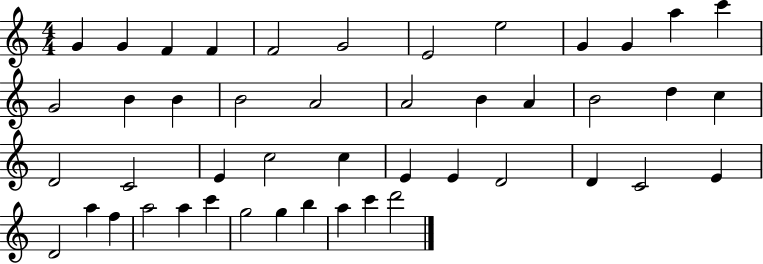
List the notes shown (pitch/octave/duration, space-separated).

G4/q G4/q F4/q F4/q F4/h G4/h E4/h E5/h G4/q G4/q A5/q C6/q G4/h B4/q B4/q B4/h A4/h A4/h B4/q A4/q B4/h D5/q C5/q D4/h C4/h E4/q C5/h C5/q E4/q E4/q D4/h D4/q C4/h E4/q D4/h A5/q F5/q A5/h A5/q C6/q G5/h G5/q B5/q A5/q C6/q D6/h